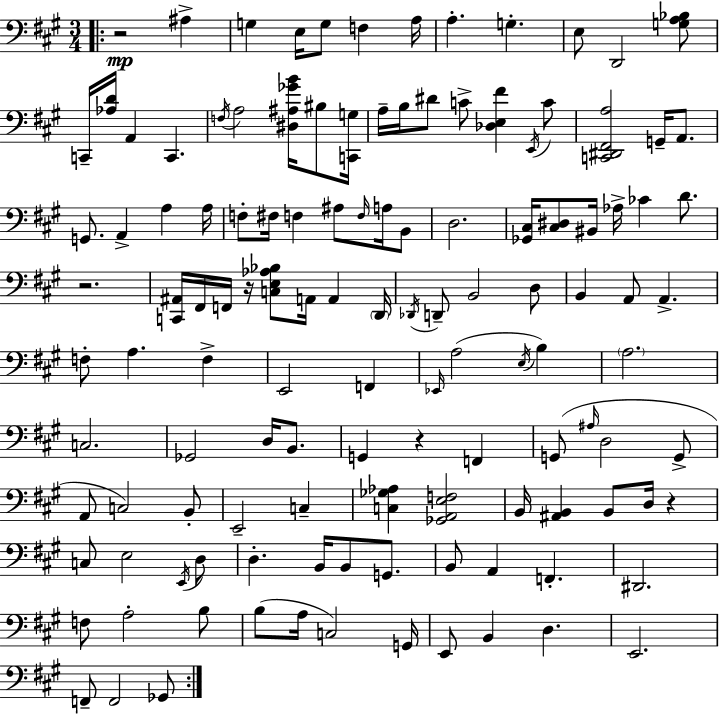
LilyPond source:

{
  \clef bass
  \numericTimeSignature
  \time 3/4
  \key a \major
  \repeat volta 2 { \bar ".|:" r2\mp ais4-> | g4 e16 g8 f4 a16 | a4.-. g4.-. | e8 d,2 <g a bes>8 | \break c,16-- <aes d'>16 a,4 c,4. | \acciaccatura { f16 } a2 <dis ais ges' b'>16 bis8 <c, g>16 | a16-- b16 dis'8 c'8-> <des e fis'>4 \acciaccatura { e,16 } c'8 | <c, dis, fis, a>2 g,16-- a,8. | \break g,8. a,4-> a4 a16 | f8-. fis16 f4 ais8 \grace { f16 } a16 b,8 | d2. | <ges, cis>16 <cis dis>8 bis,16 aes16-> ces'4 d'8. | \break r2. | <c, ais,>16 fis,16 f,16 r16 <c e aes bes>8 a,16 a,4 \parenthesize d,16 | \acciaccatura { des,16 } d,8-- b,2 d8 | b,4 a,8 a,4.-> | \break f8-. a4. f4-> | e,2 f,4 | \grace { ees,16 }( a2 \acciaccatura { e16 } b4) | \parenthesize a2. | \break c2. | ges,2 d16 b,8. | g,4 r4 f,4 | g,8( \grace { ais16 } d2 g,8-> | \break a,8 c2) b,8-. | e,2-- c4-- | <c ges aes>4 <ges, a, e f>2 | b,16 <ais, b,>4 b,8 d16 r4 | \break c8 e2 \acciaccatura { e,16 } d8 | d4.-. b,16 b,8 g,8. | b,8 a,4 f,4.-. | dis,2. | \break f8 a2-. b8 | b8( a16 c2) g,16 | e,8 b,4 d4. | e,2. | \break f,8-- f,2 ges,8 | }
}